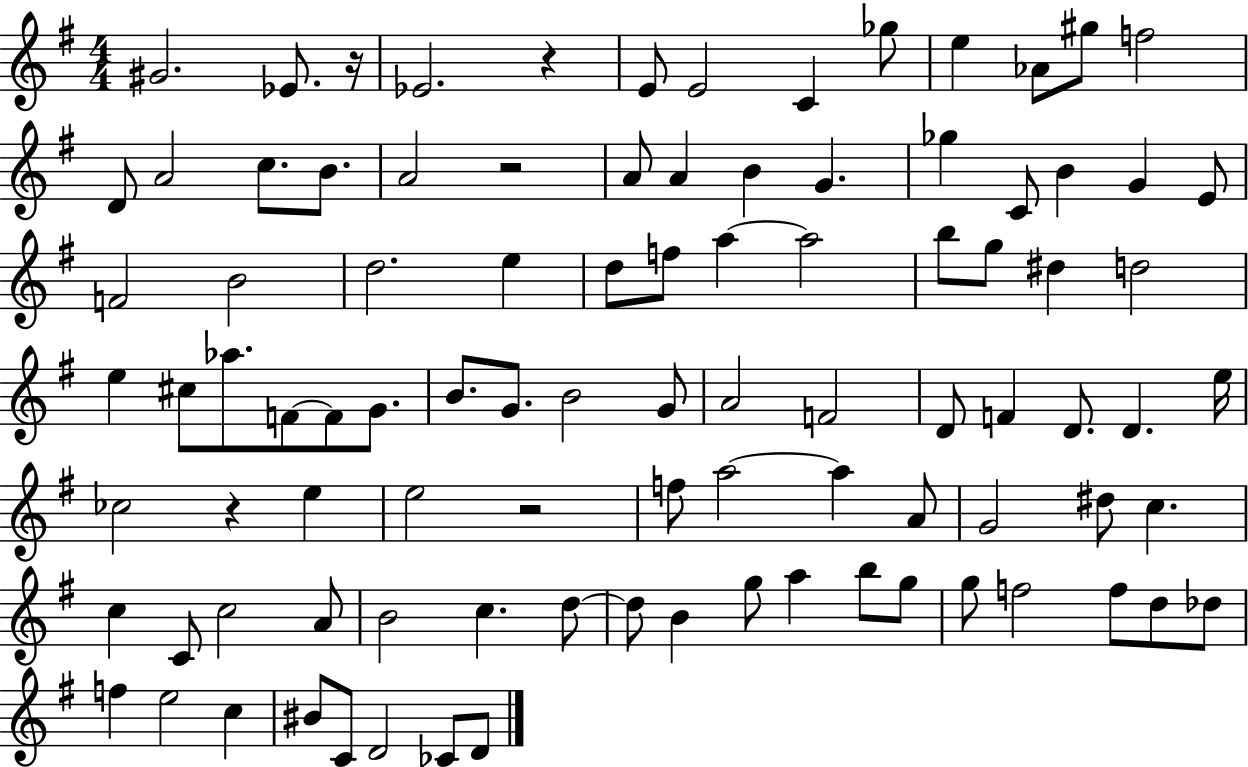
X:1
T:
M:4/4
L:1/8
K:G
^G6 _E3/2 z/2 | _E6 z2 | E E4 C2 _g | e2 _A ^g =f4 |
D A4 c3/2 B3/2 | A4 z4 | A A2 B2 G3 | _g2 C B2 =G2 E |
=F4 B4 | d6 e2 | d =f a2- a4 | b g ^d2 =d4 |
e2 ^c _a3/2 =F- =F G3/2 | B3/2 G3/2 B4 G | A4 =F4 | D =F2 D3/2 D3 e/2 |
_c4 z2 e2 | e4 z4 | =f a4- a2 A | G4 ^d c3 |
c2 C c4 A | B4 c3 d- | d B2 g a2 b g | g =f4 =f d _d |
=f2 e4 c2 | ^B C D4 _C D |]